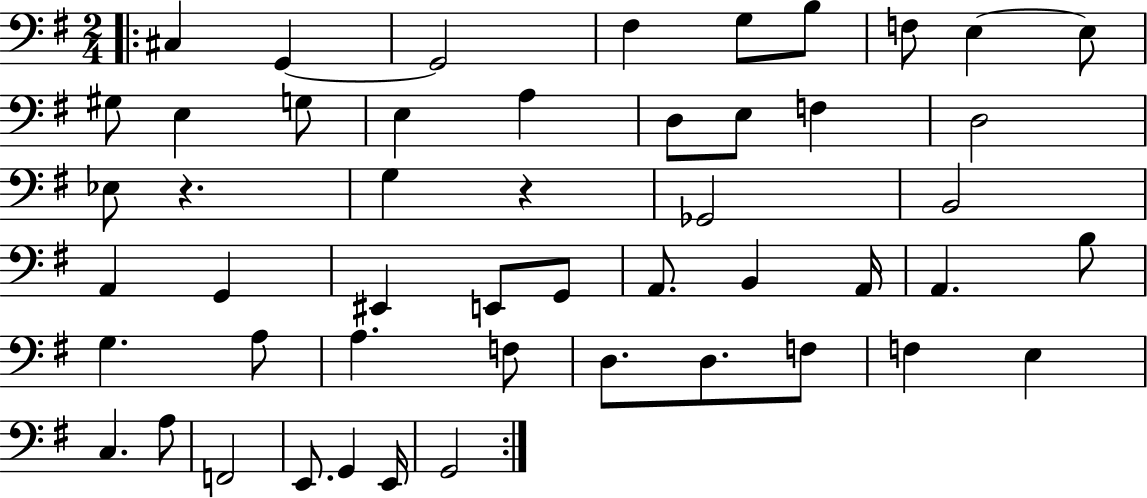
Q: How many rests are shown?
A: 2